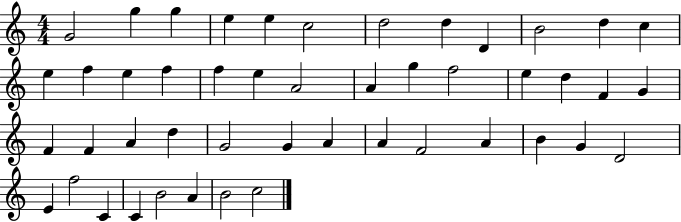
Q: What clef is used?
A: treble